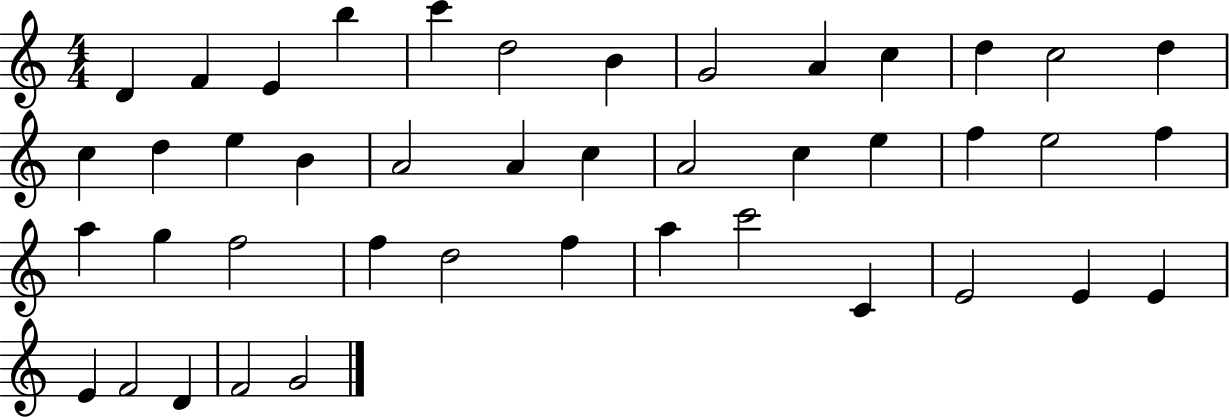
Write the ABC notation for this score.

X:1
T:
M:4/4
L:1/8
K:C
D2 F2 E2 b2 | c'2 d4 B2 | G4 A2 c2 | d2 c4 d2 |
c2 d2 e2 B2 | A4 A2 c2 | A4 c2 e2 | f2 e4 f2 |
a2 g2 f4 | f2 d4 f2 | a2 c'4 C2 | E4 E2 E2 |
E2 F4 D2 | F4 G4 |]